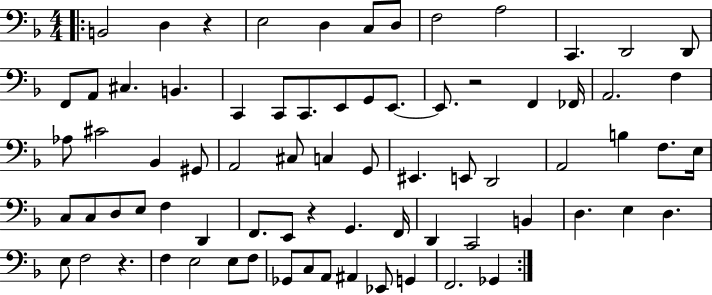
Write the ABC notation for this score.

X:1
T:
M:4/4
L:1/8
K:F clef=bass
|: =B,,4 D,2 z2 | E,4 D,2 C, D, | F,4 A,4 | C,,3 D,,4 D,, |
F,, A,, ^C,3 =B,,3 | C,,2 C,, C,,3/2 E,, G,, E,,3/2- | E,,3/2 z4 F,,2 _F,,/2 | A,,6 F,2 |
_A, ^C4 B,,2 ^G,, | A,,4 ^C, =C,2 G,, | ^E,,3 =E,, D,,4 | A,,4 =B,2 F,3/2 E,/2 |
C, C, D, E, F,2 D,,2 | F,,3/2 E,, z2 G,,3 F,,/2 | D,,2 C,,4 =B,,2 | D,3 E,2 D,3 |
E, F,4 z3 | F,2 E,4 E, F, | _G,, C, A,, ^A,,2 _E,, =G,,2 | F,,6 _G,,2 :|